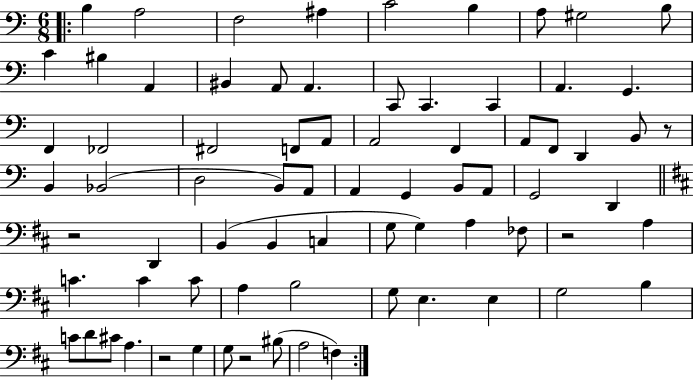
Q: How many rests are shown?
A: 5